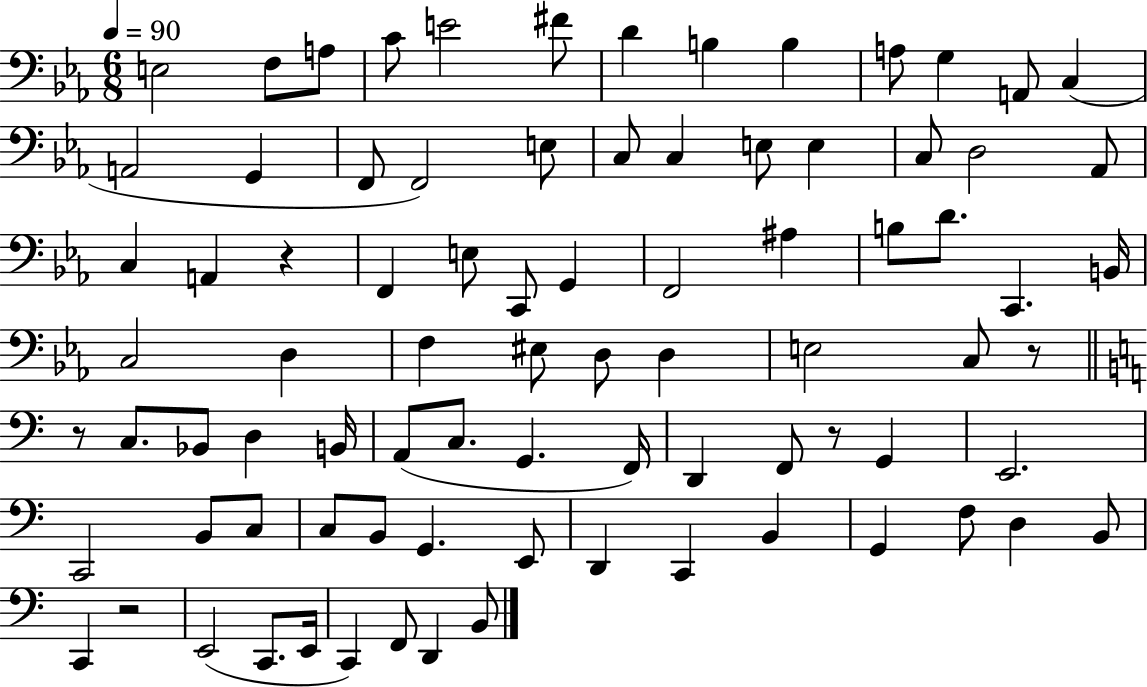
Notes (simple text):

E3/h F3/e A3/e C4/e E4/h F#4/e D4/q B3/q B3/q A3/e G3/q A2/e C3/q A2/h G2/q F2/e F2/h E3/e C3/e C3/q E3/e E3/q C3/e D3/h Ab2/e C3/q A2/q R/q F2/q E3/e C2/e G2/q F2/h A#3/q B3/e D4/e. C2/q. B2/s C3/h D3/q F3/q E#3/e D3/e D3/q E3/h C3/e R/e R/e C3/e. Bb2/e D3/q B2/s A2/e C3/e. G2/q. F2/s D2/q F2/e R/e G2/q E2/h. C2/h B2/e C3/e C3/e B2/e G2/q. E2/e D2/q C2/q B2/q G2/q F3/e D3/q B2/e C2/q R/h E2/h C2/e. E2/s C2/q F2/e D2/q B2/e